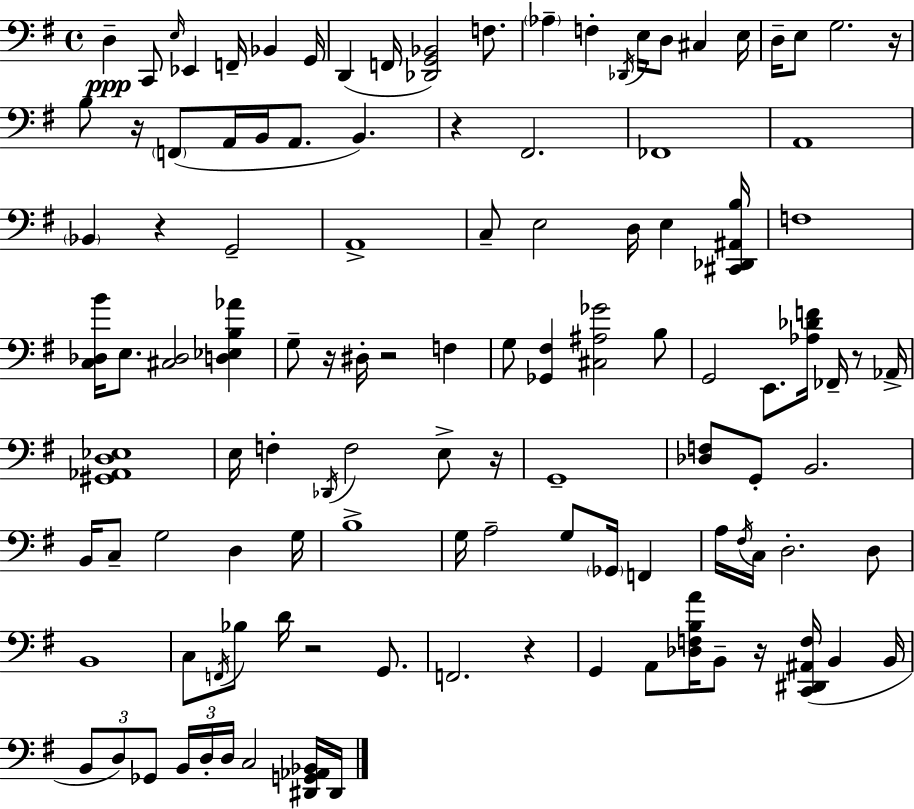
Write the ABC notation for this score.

X:1
T:
M:C
L:1/8
K:G clef=bass
!ppp!!tenuto!D,2 C,, {E,/2} _E,,2 !tenuto!=F,,/2 _B,,2 G,,/2 | (D,,2 =F,,/2 [_D,,G,,_B,,]4) =F,3/2 | !tenuto!_A,2 .=F,2 {/_D,,/2} E,/2 =D, ^C,2 E,/2 | !tenuto!D,/2 E, G,6 z/2 |
B, z/2 (=F,, A,,/2 B,,/2 A,,3/2 B,,3) | z2 F,,6 | _F,,8 | A,,8 |
_B,,2 z2 !tenuto!G,,4 | !accent!A,,8 | !tenuto!C, E,4 D,/2 E,2 [^C,,_D,,^A,,B,]/2 | =F,8 |
[C,_D,B]/2 E,3/2 [^C,_D,]4 [=D,_E,B,_A]2 | !tenuto!G, z/2 .^D,/2 z4 =F,2 | G, [_G,,F,]2 [^C,^A,_G]4 B, | G,,4 E,,3/2 [_A,_D=F]/2 !tenuto!_F,,/2 z !accent!_A,,/2 |
[^G,,_A,,D,_E,]8 | E,/2 .=F,2 {/_D,,/2} =F,4 !accent!E, z/2 | !tenuto!G,,8 | [_D,=F,] .G,, B,,6 |
B,,/2 !tenuto!C, G,4 D,2 G,/2 | !accent!B,8 | G,/2 !tenuto!A,4 G, _G,,/2 =F,,2 | A,/2 {/F,/2} C,/2 .D,6 D, |
B,,8 | C, {/=F,,/2} _B, D/2 z4 G,,3/2 | =F,,6 z2 | G,,2 A,, [_D,=F,B,A]/2 !tenuto!B,, z/2 ([C,,^D,,^A,,=F,]/2 B,,2 B,,/2 |
(3B,, D,) _G,, (3B,,/2 .D,/2 D,/2 C,4 [^D,,=G,,_A,,_B,,]/2 ^D,,/2 |]